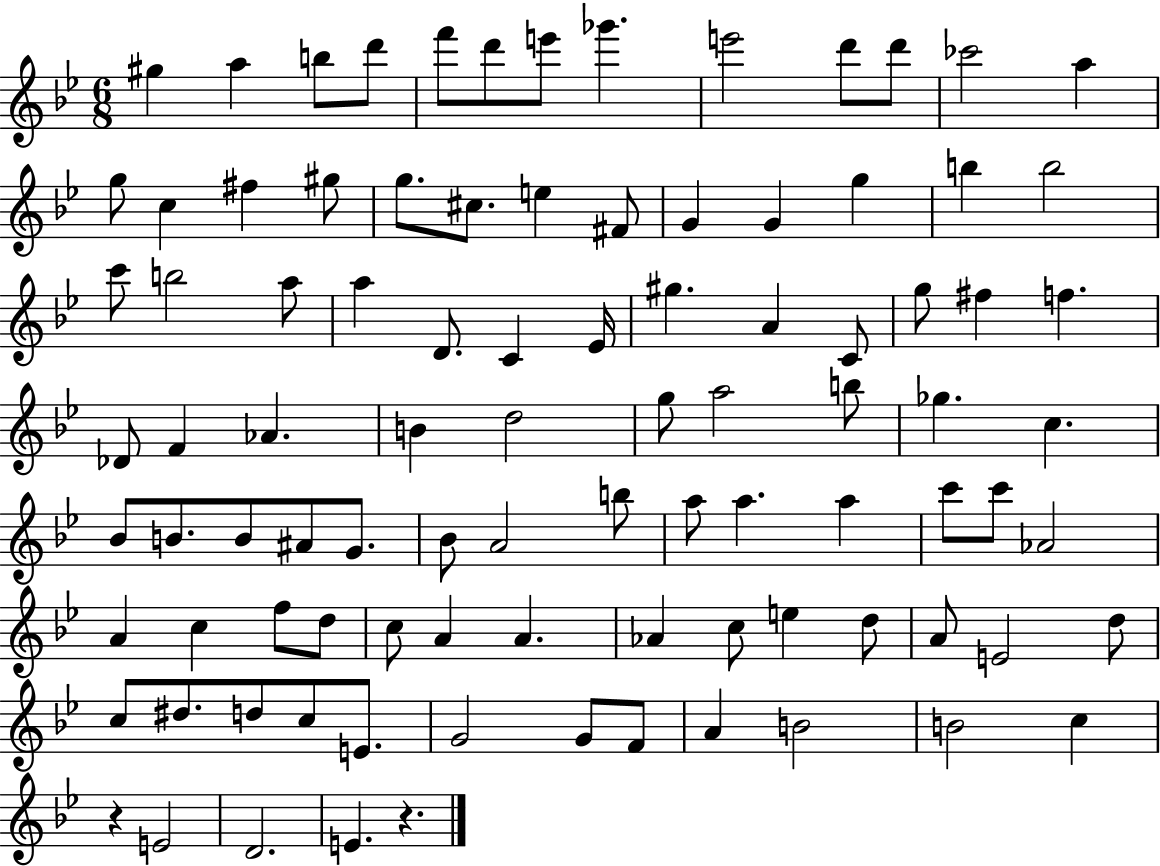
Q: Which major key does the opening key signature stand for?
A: Bb major